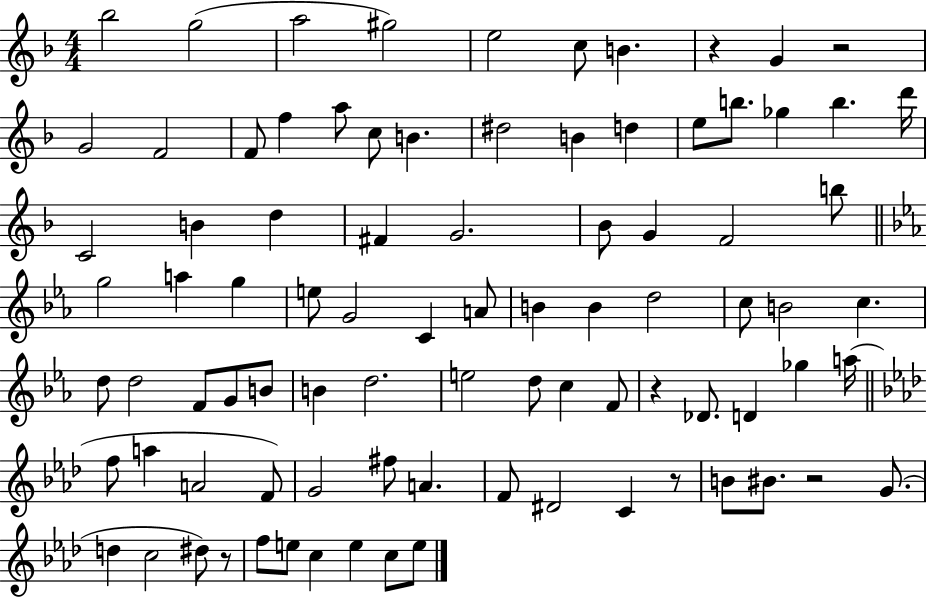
{
  \clef treble
  \numericTimeSignature
  \time 4/4
  \key f \major
  bes''2 g''2( | a''2 gis''2) | e''2 c''8 b'4. | r4 g'4 r2 | \break g'2 f'2 | f'8 f''4 a''8 c''8 b'4. | dis''2 b'4 d''4 | e''8 b''8. ges''4 b''4. d'''16 | \break c'2 b'4 d''4 | fis'4 g'2. | bes'8 g'4 f'2 b''8 | \bar "||" \break \key ees \major g''2 a''4 g''4 | e''8 g'2 c'4 a'8 | b'4 b'4 d''2 | c''8 b'2 c''4. | \break d''8 d''2 f'8 g'8 b'8 | b'4 d''2. | e''2 d''8 c''4 f'8 | r4 des'8. d'4 ges''4 a''16( | \break \bar "||" \break \key f \minor f''8 a''4 a'2 f'8) | g'2 fis''8 a'4. | f'8 dis'2 c'4 r8 | b'8 bis'8. r2 g'8.( | \break d''4 c''2 dis''8) r8 | f''8 e''8 c''4 e''4 c''8 e''8 | \bar "|."
}